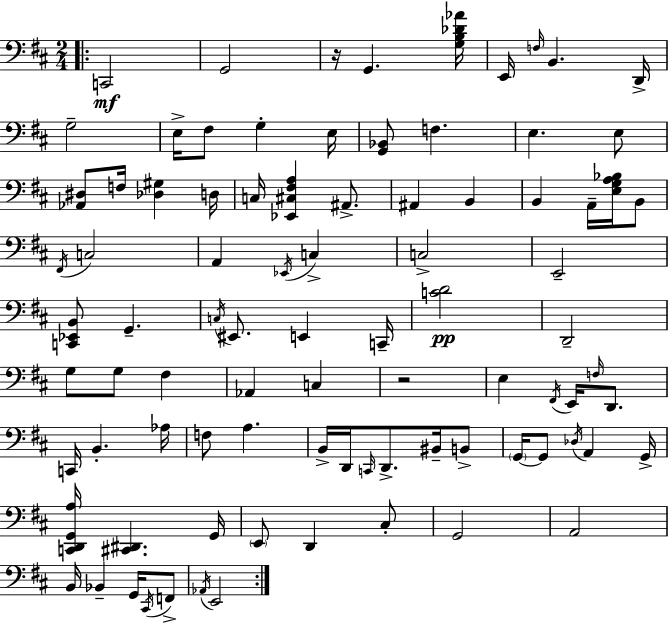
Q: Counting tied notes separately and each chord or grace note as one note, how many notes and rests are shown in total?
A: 88